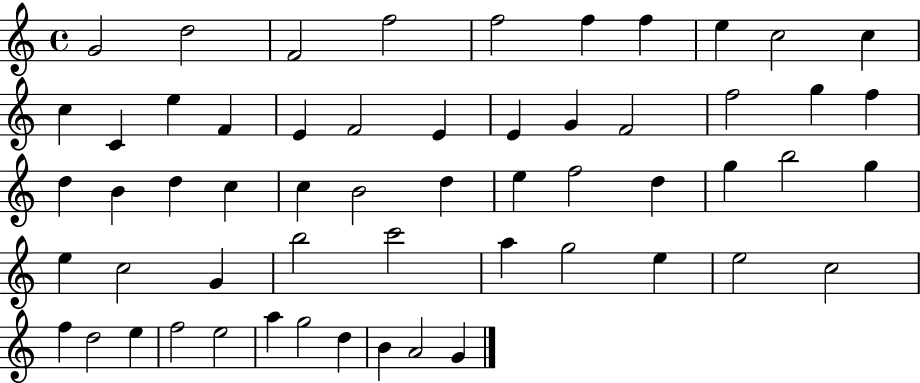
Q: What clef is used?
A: treble